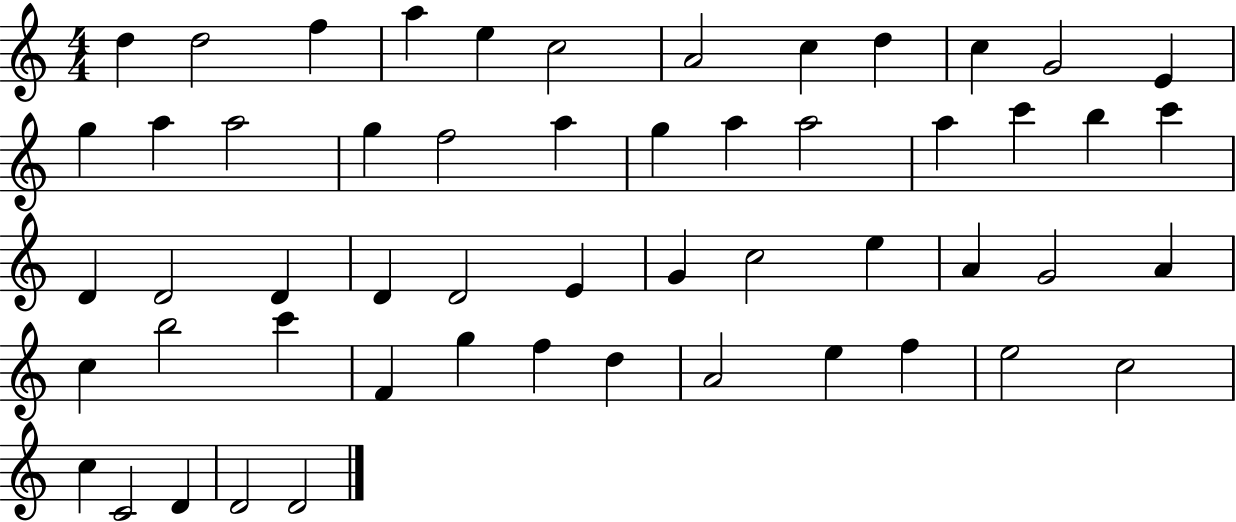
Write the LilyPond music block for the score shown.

{
  \clef treble
  \numericTimeSignature
  \time 4/4
  \key c \major
  d''4 d''2 f''4 | a''4 e''4 c''2 | a'2 c''4 d''4 | c''4 g'2 e'4 | \break g''4 a''4 a''2 | g''4 f''2 a''4 | g''4 a''4 a''2 | a''4 c'''4 b''4 c'''4 | \break d'4 d'2 d'4 | d'4 d'2 e'4 | g'4 c''2 e''4 | a'4 g'2 a'4 | \break c''4 b''2 c'''4 | f'4 g''4 f''4 d''4 | a'2 e''4 f''4 | e''2 c''2 | \break c''4 c'2 d'4 | d'2 d'2 | \bar "|."
}